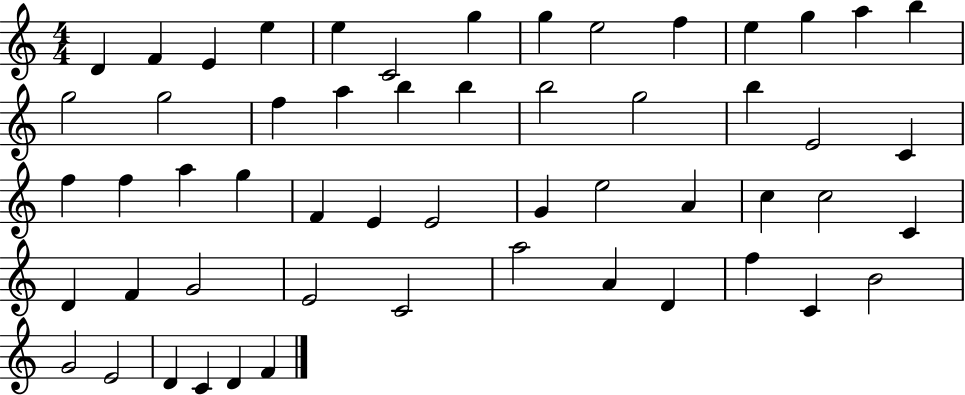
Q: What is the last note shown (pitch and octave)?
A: F4